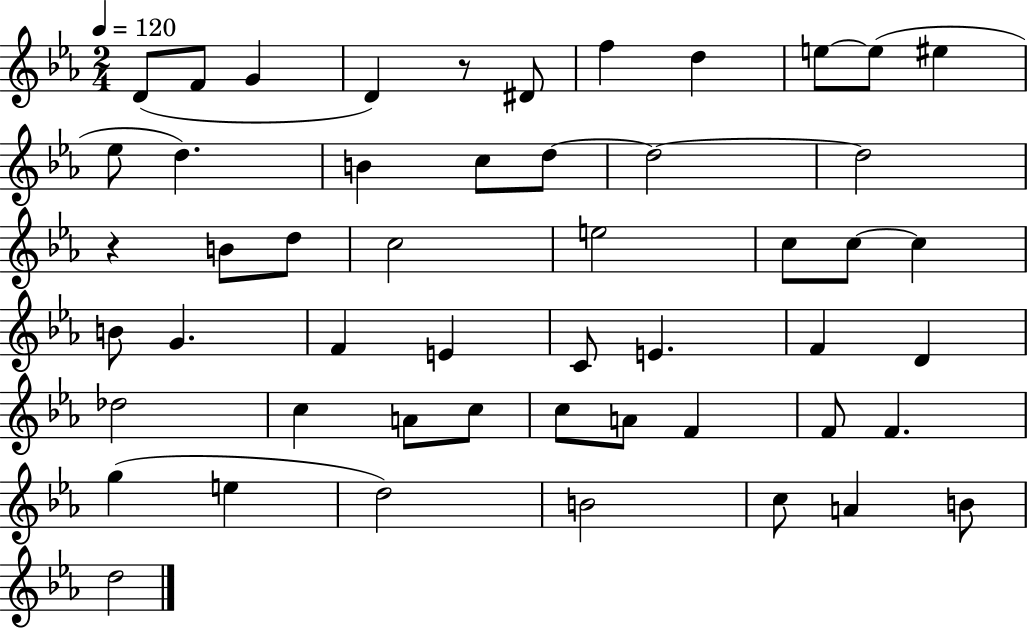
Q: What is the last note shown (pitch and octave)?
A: D5